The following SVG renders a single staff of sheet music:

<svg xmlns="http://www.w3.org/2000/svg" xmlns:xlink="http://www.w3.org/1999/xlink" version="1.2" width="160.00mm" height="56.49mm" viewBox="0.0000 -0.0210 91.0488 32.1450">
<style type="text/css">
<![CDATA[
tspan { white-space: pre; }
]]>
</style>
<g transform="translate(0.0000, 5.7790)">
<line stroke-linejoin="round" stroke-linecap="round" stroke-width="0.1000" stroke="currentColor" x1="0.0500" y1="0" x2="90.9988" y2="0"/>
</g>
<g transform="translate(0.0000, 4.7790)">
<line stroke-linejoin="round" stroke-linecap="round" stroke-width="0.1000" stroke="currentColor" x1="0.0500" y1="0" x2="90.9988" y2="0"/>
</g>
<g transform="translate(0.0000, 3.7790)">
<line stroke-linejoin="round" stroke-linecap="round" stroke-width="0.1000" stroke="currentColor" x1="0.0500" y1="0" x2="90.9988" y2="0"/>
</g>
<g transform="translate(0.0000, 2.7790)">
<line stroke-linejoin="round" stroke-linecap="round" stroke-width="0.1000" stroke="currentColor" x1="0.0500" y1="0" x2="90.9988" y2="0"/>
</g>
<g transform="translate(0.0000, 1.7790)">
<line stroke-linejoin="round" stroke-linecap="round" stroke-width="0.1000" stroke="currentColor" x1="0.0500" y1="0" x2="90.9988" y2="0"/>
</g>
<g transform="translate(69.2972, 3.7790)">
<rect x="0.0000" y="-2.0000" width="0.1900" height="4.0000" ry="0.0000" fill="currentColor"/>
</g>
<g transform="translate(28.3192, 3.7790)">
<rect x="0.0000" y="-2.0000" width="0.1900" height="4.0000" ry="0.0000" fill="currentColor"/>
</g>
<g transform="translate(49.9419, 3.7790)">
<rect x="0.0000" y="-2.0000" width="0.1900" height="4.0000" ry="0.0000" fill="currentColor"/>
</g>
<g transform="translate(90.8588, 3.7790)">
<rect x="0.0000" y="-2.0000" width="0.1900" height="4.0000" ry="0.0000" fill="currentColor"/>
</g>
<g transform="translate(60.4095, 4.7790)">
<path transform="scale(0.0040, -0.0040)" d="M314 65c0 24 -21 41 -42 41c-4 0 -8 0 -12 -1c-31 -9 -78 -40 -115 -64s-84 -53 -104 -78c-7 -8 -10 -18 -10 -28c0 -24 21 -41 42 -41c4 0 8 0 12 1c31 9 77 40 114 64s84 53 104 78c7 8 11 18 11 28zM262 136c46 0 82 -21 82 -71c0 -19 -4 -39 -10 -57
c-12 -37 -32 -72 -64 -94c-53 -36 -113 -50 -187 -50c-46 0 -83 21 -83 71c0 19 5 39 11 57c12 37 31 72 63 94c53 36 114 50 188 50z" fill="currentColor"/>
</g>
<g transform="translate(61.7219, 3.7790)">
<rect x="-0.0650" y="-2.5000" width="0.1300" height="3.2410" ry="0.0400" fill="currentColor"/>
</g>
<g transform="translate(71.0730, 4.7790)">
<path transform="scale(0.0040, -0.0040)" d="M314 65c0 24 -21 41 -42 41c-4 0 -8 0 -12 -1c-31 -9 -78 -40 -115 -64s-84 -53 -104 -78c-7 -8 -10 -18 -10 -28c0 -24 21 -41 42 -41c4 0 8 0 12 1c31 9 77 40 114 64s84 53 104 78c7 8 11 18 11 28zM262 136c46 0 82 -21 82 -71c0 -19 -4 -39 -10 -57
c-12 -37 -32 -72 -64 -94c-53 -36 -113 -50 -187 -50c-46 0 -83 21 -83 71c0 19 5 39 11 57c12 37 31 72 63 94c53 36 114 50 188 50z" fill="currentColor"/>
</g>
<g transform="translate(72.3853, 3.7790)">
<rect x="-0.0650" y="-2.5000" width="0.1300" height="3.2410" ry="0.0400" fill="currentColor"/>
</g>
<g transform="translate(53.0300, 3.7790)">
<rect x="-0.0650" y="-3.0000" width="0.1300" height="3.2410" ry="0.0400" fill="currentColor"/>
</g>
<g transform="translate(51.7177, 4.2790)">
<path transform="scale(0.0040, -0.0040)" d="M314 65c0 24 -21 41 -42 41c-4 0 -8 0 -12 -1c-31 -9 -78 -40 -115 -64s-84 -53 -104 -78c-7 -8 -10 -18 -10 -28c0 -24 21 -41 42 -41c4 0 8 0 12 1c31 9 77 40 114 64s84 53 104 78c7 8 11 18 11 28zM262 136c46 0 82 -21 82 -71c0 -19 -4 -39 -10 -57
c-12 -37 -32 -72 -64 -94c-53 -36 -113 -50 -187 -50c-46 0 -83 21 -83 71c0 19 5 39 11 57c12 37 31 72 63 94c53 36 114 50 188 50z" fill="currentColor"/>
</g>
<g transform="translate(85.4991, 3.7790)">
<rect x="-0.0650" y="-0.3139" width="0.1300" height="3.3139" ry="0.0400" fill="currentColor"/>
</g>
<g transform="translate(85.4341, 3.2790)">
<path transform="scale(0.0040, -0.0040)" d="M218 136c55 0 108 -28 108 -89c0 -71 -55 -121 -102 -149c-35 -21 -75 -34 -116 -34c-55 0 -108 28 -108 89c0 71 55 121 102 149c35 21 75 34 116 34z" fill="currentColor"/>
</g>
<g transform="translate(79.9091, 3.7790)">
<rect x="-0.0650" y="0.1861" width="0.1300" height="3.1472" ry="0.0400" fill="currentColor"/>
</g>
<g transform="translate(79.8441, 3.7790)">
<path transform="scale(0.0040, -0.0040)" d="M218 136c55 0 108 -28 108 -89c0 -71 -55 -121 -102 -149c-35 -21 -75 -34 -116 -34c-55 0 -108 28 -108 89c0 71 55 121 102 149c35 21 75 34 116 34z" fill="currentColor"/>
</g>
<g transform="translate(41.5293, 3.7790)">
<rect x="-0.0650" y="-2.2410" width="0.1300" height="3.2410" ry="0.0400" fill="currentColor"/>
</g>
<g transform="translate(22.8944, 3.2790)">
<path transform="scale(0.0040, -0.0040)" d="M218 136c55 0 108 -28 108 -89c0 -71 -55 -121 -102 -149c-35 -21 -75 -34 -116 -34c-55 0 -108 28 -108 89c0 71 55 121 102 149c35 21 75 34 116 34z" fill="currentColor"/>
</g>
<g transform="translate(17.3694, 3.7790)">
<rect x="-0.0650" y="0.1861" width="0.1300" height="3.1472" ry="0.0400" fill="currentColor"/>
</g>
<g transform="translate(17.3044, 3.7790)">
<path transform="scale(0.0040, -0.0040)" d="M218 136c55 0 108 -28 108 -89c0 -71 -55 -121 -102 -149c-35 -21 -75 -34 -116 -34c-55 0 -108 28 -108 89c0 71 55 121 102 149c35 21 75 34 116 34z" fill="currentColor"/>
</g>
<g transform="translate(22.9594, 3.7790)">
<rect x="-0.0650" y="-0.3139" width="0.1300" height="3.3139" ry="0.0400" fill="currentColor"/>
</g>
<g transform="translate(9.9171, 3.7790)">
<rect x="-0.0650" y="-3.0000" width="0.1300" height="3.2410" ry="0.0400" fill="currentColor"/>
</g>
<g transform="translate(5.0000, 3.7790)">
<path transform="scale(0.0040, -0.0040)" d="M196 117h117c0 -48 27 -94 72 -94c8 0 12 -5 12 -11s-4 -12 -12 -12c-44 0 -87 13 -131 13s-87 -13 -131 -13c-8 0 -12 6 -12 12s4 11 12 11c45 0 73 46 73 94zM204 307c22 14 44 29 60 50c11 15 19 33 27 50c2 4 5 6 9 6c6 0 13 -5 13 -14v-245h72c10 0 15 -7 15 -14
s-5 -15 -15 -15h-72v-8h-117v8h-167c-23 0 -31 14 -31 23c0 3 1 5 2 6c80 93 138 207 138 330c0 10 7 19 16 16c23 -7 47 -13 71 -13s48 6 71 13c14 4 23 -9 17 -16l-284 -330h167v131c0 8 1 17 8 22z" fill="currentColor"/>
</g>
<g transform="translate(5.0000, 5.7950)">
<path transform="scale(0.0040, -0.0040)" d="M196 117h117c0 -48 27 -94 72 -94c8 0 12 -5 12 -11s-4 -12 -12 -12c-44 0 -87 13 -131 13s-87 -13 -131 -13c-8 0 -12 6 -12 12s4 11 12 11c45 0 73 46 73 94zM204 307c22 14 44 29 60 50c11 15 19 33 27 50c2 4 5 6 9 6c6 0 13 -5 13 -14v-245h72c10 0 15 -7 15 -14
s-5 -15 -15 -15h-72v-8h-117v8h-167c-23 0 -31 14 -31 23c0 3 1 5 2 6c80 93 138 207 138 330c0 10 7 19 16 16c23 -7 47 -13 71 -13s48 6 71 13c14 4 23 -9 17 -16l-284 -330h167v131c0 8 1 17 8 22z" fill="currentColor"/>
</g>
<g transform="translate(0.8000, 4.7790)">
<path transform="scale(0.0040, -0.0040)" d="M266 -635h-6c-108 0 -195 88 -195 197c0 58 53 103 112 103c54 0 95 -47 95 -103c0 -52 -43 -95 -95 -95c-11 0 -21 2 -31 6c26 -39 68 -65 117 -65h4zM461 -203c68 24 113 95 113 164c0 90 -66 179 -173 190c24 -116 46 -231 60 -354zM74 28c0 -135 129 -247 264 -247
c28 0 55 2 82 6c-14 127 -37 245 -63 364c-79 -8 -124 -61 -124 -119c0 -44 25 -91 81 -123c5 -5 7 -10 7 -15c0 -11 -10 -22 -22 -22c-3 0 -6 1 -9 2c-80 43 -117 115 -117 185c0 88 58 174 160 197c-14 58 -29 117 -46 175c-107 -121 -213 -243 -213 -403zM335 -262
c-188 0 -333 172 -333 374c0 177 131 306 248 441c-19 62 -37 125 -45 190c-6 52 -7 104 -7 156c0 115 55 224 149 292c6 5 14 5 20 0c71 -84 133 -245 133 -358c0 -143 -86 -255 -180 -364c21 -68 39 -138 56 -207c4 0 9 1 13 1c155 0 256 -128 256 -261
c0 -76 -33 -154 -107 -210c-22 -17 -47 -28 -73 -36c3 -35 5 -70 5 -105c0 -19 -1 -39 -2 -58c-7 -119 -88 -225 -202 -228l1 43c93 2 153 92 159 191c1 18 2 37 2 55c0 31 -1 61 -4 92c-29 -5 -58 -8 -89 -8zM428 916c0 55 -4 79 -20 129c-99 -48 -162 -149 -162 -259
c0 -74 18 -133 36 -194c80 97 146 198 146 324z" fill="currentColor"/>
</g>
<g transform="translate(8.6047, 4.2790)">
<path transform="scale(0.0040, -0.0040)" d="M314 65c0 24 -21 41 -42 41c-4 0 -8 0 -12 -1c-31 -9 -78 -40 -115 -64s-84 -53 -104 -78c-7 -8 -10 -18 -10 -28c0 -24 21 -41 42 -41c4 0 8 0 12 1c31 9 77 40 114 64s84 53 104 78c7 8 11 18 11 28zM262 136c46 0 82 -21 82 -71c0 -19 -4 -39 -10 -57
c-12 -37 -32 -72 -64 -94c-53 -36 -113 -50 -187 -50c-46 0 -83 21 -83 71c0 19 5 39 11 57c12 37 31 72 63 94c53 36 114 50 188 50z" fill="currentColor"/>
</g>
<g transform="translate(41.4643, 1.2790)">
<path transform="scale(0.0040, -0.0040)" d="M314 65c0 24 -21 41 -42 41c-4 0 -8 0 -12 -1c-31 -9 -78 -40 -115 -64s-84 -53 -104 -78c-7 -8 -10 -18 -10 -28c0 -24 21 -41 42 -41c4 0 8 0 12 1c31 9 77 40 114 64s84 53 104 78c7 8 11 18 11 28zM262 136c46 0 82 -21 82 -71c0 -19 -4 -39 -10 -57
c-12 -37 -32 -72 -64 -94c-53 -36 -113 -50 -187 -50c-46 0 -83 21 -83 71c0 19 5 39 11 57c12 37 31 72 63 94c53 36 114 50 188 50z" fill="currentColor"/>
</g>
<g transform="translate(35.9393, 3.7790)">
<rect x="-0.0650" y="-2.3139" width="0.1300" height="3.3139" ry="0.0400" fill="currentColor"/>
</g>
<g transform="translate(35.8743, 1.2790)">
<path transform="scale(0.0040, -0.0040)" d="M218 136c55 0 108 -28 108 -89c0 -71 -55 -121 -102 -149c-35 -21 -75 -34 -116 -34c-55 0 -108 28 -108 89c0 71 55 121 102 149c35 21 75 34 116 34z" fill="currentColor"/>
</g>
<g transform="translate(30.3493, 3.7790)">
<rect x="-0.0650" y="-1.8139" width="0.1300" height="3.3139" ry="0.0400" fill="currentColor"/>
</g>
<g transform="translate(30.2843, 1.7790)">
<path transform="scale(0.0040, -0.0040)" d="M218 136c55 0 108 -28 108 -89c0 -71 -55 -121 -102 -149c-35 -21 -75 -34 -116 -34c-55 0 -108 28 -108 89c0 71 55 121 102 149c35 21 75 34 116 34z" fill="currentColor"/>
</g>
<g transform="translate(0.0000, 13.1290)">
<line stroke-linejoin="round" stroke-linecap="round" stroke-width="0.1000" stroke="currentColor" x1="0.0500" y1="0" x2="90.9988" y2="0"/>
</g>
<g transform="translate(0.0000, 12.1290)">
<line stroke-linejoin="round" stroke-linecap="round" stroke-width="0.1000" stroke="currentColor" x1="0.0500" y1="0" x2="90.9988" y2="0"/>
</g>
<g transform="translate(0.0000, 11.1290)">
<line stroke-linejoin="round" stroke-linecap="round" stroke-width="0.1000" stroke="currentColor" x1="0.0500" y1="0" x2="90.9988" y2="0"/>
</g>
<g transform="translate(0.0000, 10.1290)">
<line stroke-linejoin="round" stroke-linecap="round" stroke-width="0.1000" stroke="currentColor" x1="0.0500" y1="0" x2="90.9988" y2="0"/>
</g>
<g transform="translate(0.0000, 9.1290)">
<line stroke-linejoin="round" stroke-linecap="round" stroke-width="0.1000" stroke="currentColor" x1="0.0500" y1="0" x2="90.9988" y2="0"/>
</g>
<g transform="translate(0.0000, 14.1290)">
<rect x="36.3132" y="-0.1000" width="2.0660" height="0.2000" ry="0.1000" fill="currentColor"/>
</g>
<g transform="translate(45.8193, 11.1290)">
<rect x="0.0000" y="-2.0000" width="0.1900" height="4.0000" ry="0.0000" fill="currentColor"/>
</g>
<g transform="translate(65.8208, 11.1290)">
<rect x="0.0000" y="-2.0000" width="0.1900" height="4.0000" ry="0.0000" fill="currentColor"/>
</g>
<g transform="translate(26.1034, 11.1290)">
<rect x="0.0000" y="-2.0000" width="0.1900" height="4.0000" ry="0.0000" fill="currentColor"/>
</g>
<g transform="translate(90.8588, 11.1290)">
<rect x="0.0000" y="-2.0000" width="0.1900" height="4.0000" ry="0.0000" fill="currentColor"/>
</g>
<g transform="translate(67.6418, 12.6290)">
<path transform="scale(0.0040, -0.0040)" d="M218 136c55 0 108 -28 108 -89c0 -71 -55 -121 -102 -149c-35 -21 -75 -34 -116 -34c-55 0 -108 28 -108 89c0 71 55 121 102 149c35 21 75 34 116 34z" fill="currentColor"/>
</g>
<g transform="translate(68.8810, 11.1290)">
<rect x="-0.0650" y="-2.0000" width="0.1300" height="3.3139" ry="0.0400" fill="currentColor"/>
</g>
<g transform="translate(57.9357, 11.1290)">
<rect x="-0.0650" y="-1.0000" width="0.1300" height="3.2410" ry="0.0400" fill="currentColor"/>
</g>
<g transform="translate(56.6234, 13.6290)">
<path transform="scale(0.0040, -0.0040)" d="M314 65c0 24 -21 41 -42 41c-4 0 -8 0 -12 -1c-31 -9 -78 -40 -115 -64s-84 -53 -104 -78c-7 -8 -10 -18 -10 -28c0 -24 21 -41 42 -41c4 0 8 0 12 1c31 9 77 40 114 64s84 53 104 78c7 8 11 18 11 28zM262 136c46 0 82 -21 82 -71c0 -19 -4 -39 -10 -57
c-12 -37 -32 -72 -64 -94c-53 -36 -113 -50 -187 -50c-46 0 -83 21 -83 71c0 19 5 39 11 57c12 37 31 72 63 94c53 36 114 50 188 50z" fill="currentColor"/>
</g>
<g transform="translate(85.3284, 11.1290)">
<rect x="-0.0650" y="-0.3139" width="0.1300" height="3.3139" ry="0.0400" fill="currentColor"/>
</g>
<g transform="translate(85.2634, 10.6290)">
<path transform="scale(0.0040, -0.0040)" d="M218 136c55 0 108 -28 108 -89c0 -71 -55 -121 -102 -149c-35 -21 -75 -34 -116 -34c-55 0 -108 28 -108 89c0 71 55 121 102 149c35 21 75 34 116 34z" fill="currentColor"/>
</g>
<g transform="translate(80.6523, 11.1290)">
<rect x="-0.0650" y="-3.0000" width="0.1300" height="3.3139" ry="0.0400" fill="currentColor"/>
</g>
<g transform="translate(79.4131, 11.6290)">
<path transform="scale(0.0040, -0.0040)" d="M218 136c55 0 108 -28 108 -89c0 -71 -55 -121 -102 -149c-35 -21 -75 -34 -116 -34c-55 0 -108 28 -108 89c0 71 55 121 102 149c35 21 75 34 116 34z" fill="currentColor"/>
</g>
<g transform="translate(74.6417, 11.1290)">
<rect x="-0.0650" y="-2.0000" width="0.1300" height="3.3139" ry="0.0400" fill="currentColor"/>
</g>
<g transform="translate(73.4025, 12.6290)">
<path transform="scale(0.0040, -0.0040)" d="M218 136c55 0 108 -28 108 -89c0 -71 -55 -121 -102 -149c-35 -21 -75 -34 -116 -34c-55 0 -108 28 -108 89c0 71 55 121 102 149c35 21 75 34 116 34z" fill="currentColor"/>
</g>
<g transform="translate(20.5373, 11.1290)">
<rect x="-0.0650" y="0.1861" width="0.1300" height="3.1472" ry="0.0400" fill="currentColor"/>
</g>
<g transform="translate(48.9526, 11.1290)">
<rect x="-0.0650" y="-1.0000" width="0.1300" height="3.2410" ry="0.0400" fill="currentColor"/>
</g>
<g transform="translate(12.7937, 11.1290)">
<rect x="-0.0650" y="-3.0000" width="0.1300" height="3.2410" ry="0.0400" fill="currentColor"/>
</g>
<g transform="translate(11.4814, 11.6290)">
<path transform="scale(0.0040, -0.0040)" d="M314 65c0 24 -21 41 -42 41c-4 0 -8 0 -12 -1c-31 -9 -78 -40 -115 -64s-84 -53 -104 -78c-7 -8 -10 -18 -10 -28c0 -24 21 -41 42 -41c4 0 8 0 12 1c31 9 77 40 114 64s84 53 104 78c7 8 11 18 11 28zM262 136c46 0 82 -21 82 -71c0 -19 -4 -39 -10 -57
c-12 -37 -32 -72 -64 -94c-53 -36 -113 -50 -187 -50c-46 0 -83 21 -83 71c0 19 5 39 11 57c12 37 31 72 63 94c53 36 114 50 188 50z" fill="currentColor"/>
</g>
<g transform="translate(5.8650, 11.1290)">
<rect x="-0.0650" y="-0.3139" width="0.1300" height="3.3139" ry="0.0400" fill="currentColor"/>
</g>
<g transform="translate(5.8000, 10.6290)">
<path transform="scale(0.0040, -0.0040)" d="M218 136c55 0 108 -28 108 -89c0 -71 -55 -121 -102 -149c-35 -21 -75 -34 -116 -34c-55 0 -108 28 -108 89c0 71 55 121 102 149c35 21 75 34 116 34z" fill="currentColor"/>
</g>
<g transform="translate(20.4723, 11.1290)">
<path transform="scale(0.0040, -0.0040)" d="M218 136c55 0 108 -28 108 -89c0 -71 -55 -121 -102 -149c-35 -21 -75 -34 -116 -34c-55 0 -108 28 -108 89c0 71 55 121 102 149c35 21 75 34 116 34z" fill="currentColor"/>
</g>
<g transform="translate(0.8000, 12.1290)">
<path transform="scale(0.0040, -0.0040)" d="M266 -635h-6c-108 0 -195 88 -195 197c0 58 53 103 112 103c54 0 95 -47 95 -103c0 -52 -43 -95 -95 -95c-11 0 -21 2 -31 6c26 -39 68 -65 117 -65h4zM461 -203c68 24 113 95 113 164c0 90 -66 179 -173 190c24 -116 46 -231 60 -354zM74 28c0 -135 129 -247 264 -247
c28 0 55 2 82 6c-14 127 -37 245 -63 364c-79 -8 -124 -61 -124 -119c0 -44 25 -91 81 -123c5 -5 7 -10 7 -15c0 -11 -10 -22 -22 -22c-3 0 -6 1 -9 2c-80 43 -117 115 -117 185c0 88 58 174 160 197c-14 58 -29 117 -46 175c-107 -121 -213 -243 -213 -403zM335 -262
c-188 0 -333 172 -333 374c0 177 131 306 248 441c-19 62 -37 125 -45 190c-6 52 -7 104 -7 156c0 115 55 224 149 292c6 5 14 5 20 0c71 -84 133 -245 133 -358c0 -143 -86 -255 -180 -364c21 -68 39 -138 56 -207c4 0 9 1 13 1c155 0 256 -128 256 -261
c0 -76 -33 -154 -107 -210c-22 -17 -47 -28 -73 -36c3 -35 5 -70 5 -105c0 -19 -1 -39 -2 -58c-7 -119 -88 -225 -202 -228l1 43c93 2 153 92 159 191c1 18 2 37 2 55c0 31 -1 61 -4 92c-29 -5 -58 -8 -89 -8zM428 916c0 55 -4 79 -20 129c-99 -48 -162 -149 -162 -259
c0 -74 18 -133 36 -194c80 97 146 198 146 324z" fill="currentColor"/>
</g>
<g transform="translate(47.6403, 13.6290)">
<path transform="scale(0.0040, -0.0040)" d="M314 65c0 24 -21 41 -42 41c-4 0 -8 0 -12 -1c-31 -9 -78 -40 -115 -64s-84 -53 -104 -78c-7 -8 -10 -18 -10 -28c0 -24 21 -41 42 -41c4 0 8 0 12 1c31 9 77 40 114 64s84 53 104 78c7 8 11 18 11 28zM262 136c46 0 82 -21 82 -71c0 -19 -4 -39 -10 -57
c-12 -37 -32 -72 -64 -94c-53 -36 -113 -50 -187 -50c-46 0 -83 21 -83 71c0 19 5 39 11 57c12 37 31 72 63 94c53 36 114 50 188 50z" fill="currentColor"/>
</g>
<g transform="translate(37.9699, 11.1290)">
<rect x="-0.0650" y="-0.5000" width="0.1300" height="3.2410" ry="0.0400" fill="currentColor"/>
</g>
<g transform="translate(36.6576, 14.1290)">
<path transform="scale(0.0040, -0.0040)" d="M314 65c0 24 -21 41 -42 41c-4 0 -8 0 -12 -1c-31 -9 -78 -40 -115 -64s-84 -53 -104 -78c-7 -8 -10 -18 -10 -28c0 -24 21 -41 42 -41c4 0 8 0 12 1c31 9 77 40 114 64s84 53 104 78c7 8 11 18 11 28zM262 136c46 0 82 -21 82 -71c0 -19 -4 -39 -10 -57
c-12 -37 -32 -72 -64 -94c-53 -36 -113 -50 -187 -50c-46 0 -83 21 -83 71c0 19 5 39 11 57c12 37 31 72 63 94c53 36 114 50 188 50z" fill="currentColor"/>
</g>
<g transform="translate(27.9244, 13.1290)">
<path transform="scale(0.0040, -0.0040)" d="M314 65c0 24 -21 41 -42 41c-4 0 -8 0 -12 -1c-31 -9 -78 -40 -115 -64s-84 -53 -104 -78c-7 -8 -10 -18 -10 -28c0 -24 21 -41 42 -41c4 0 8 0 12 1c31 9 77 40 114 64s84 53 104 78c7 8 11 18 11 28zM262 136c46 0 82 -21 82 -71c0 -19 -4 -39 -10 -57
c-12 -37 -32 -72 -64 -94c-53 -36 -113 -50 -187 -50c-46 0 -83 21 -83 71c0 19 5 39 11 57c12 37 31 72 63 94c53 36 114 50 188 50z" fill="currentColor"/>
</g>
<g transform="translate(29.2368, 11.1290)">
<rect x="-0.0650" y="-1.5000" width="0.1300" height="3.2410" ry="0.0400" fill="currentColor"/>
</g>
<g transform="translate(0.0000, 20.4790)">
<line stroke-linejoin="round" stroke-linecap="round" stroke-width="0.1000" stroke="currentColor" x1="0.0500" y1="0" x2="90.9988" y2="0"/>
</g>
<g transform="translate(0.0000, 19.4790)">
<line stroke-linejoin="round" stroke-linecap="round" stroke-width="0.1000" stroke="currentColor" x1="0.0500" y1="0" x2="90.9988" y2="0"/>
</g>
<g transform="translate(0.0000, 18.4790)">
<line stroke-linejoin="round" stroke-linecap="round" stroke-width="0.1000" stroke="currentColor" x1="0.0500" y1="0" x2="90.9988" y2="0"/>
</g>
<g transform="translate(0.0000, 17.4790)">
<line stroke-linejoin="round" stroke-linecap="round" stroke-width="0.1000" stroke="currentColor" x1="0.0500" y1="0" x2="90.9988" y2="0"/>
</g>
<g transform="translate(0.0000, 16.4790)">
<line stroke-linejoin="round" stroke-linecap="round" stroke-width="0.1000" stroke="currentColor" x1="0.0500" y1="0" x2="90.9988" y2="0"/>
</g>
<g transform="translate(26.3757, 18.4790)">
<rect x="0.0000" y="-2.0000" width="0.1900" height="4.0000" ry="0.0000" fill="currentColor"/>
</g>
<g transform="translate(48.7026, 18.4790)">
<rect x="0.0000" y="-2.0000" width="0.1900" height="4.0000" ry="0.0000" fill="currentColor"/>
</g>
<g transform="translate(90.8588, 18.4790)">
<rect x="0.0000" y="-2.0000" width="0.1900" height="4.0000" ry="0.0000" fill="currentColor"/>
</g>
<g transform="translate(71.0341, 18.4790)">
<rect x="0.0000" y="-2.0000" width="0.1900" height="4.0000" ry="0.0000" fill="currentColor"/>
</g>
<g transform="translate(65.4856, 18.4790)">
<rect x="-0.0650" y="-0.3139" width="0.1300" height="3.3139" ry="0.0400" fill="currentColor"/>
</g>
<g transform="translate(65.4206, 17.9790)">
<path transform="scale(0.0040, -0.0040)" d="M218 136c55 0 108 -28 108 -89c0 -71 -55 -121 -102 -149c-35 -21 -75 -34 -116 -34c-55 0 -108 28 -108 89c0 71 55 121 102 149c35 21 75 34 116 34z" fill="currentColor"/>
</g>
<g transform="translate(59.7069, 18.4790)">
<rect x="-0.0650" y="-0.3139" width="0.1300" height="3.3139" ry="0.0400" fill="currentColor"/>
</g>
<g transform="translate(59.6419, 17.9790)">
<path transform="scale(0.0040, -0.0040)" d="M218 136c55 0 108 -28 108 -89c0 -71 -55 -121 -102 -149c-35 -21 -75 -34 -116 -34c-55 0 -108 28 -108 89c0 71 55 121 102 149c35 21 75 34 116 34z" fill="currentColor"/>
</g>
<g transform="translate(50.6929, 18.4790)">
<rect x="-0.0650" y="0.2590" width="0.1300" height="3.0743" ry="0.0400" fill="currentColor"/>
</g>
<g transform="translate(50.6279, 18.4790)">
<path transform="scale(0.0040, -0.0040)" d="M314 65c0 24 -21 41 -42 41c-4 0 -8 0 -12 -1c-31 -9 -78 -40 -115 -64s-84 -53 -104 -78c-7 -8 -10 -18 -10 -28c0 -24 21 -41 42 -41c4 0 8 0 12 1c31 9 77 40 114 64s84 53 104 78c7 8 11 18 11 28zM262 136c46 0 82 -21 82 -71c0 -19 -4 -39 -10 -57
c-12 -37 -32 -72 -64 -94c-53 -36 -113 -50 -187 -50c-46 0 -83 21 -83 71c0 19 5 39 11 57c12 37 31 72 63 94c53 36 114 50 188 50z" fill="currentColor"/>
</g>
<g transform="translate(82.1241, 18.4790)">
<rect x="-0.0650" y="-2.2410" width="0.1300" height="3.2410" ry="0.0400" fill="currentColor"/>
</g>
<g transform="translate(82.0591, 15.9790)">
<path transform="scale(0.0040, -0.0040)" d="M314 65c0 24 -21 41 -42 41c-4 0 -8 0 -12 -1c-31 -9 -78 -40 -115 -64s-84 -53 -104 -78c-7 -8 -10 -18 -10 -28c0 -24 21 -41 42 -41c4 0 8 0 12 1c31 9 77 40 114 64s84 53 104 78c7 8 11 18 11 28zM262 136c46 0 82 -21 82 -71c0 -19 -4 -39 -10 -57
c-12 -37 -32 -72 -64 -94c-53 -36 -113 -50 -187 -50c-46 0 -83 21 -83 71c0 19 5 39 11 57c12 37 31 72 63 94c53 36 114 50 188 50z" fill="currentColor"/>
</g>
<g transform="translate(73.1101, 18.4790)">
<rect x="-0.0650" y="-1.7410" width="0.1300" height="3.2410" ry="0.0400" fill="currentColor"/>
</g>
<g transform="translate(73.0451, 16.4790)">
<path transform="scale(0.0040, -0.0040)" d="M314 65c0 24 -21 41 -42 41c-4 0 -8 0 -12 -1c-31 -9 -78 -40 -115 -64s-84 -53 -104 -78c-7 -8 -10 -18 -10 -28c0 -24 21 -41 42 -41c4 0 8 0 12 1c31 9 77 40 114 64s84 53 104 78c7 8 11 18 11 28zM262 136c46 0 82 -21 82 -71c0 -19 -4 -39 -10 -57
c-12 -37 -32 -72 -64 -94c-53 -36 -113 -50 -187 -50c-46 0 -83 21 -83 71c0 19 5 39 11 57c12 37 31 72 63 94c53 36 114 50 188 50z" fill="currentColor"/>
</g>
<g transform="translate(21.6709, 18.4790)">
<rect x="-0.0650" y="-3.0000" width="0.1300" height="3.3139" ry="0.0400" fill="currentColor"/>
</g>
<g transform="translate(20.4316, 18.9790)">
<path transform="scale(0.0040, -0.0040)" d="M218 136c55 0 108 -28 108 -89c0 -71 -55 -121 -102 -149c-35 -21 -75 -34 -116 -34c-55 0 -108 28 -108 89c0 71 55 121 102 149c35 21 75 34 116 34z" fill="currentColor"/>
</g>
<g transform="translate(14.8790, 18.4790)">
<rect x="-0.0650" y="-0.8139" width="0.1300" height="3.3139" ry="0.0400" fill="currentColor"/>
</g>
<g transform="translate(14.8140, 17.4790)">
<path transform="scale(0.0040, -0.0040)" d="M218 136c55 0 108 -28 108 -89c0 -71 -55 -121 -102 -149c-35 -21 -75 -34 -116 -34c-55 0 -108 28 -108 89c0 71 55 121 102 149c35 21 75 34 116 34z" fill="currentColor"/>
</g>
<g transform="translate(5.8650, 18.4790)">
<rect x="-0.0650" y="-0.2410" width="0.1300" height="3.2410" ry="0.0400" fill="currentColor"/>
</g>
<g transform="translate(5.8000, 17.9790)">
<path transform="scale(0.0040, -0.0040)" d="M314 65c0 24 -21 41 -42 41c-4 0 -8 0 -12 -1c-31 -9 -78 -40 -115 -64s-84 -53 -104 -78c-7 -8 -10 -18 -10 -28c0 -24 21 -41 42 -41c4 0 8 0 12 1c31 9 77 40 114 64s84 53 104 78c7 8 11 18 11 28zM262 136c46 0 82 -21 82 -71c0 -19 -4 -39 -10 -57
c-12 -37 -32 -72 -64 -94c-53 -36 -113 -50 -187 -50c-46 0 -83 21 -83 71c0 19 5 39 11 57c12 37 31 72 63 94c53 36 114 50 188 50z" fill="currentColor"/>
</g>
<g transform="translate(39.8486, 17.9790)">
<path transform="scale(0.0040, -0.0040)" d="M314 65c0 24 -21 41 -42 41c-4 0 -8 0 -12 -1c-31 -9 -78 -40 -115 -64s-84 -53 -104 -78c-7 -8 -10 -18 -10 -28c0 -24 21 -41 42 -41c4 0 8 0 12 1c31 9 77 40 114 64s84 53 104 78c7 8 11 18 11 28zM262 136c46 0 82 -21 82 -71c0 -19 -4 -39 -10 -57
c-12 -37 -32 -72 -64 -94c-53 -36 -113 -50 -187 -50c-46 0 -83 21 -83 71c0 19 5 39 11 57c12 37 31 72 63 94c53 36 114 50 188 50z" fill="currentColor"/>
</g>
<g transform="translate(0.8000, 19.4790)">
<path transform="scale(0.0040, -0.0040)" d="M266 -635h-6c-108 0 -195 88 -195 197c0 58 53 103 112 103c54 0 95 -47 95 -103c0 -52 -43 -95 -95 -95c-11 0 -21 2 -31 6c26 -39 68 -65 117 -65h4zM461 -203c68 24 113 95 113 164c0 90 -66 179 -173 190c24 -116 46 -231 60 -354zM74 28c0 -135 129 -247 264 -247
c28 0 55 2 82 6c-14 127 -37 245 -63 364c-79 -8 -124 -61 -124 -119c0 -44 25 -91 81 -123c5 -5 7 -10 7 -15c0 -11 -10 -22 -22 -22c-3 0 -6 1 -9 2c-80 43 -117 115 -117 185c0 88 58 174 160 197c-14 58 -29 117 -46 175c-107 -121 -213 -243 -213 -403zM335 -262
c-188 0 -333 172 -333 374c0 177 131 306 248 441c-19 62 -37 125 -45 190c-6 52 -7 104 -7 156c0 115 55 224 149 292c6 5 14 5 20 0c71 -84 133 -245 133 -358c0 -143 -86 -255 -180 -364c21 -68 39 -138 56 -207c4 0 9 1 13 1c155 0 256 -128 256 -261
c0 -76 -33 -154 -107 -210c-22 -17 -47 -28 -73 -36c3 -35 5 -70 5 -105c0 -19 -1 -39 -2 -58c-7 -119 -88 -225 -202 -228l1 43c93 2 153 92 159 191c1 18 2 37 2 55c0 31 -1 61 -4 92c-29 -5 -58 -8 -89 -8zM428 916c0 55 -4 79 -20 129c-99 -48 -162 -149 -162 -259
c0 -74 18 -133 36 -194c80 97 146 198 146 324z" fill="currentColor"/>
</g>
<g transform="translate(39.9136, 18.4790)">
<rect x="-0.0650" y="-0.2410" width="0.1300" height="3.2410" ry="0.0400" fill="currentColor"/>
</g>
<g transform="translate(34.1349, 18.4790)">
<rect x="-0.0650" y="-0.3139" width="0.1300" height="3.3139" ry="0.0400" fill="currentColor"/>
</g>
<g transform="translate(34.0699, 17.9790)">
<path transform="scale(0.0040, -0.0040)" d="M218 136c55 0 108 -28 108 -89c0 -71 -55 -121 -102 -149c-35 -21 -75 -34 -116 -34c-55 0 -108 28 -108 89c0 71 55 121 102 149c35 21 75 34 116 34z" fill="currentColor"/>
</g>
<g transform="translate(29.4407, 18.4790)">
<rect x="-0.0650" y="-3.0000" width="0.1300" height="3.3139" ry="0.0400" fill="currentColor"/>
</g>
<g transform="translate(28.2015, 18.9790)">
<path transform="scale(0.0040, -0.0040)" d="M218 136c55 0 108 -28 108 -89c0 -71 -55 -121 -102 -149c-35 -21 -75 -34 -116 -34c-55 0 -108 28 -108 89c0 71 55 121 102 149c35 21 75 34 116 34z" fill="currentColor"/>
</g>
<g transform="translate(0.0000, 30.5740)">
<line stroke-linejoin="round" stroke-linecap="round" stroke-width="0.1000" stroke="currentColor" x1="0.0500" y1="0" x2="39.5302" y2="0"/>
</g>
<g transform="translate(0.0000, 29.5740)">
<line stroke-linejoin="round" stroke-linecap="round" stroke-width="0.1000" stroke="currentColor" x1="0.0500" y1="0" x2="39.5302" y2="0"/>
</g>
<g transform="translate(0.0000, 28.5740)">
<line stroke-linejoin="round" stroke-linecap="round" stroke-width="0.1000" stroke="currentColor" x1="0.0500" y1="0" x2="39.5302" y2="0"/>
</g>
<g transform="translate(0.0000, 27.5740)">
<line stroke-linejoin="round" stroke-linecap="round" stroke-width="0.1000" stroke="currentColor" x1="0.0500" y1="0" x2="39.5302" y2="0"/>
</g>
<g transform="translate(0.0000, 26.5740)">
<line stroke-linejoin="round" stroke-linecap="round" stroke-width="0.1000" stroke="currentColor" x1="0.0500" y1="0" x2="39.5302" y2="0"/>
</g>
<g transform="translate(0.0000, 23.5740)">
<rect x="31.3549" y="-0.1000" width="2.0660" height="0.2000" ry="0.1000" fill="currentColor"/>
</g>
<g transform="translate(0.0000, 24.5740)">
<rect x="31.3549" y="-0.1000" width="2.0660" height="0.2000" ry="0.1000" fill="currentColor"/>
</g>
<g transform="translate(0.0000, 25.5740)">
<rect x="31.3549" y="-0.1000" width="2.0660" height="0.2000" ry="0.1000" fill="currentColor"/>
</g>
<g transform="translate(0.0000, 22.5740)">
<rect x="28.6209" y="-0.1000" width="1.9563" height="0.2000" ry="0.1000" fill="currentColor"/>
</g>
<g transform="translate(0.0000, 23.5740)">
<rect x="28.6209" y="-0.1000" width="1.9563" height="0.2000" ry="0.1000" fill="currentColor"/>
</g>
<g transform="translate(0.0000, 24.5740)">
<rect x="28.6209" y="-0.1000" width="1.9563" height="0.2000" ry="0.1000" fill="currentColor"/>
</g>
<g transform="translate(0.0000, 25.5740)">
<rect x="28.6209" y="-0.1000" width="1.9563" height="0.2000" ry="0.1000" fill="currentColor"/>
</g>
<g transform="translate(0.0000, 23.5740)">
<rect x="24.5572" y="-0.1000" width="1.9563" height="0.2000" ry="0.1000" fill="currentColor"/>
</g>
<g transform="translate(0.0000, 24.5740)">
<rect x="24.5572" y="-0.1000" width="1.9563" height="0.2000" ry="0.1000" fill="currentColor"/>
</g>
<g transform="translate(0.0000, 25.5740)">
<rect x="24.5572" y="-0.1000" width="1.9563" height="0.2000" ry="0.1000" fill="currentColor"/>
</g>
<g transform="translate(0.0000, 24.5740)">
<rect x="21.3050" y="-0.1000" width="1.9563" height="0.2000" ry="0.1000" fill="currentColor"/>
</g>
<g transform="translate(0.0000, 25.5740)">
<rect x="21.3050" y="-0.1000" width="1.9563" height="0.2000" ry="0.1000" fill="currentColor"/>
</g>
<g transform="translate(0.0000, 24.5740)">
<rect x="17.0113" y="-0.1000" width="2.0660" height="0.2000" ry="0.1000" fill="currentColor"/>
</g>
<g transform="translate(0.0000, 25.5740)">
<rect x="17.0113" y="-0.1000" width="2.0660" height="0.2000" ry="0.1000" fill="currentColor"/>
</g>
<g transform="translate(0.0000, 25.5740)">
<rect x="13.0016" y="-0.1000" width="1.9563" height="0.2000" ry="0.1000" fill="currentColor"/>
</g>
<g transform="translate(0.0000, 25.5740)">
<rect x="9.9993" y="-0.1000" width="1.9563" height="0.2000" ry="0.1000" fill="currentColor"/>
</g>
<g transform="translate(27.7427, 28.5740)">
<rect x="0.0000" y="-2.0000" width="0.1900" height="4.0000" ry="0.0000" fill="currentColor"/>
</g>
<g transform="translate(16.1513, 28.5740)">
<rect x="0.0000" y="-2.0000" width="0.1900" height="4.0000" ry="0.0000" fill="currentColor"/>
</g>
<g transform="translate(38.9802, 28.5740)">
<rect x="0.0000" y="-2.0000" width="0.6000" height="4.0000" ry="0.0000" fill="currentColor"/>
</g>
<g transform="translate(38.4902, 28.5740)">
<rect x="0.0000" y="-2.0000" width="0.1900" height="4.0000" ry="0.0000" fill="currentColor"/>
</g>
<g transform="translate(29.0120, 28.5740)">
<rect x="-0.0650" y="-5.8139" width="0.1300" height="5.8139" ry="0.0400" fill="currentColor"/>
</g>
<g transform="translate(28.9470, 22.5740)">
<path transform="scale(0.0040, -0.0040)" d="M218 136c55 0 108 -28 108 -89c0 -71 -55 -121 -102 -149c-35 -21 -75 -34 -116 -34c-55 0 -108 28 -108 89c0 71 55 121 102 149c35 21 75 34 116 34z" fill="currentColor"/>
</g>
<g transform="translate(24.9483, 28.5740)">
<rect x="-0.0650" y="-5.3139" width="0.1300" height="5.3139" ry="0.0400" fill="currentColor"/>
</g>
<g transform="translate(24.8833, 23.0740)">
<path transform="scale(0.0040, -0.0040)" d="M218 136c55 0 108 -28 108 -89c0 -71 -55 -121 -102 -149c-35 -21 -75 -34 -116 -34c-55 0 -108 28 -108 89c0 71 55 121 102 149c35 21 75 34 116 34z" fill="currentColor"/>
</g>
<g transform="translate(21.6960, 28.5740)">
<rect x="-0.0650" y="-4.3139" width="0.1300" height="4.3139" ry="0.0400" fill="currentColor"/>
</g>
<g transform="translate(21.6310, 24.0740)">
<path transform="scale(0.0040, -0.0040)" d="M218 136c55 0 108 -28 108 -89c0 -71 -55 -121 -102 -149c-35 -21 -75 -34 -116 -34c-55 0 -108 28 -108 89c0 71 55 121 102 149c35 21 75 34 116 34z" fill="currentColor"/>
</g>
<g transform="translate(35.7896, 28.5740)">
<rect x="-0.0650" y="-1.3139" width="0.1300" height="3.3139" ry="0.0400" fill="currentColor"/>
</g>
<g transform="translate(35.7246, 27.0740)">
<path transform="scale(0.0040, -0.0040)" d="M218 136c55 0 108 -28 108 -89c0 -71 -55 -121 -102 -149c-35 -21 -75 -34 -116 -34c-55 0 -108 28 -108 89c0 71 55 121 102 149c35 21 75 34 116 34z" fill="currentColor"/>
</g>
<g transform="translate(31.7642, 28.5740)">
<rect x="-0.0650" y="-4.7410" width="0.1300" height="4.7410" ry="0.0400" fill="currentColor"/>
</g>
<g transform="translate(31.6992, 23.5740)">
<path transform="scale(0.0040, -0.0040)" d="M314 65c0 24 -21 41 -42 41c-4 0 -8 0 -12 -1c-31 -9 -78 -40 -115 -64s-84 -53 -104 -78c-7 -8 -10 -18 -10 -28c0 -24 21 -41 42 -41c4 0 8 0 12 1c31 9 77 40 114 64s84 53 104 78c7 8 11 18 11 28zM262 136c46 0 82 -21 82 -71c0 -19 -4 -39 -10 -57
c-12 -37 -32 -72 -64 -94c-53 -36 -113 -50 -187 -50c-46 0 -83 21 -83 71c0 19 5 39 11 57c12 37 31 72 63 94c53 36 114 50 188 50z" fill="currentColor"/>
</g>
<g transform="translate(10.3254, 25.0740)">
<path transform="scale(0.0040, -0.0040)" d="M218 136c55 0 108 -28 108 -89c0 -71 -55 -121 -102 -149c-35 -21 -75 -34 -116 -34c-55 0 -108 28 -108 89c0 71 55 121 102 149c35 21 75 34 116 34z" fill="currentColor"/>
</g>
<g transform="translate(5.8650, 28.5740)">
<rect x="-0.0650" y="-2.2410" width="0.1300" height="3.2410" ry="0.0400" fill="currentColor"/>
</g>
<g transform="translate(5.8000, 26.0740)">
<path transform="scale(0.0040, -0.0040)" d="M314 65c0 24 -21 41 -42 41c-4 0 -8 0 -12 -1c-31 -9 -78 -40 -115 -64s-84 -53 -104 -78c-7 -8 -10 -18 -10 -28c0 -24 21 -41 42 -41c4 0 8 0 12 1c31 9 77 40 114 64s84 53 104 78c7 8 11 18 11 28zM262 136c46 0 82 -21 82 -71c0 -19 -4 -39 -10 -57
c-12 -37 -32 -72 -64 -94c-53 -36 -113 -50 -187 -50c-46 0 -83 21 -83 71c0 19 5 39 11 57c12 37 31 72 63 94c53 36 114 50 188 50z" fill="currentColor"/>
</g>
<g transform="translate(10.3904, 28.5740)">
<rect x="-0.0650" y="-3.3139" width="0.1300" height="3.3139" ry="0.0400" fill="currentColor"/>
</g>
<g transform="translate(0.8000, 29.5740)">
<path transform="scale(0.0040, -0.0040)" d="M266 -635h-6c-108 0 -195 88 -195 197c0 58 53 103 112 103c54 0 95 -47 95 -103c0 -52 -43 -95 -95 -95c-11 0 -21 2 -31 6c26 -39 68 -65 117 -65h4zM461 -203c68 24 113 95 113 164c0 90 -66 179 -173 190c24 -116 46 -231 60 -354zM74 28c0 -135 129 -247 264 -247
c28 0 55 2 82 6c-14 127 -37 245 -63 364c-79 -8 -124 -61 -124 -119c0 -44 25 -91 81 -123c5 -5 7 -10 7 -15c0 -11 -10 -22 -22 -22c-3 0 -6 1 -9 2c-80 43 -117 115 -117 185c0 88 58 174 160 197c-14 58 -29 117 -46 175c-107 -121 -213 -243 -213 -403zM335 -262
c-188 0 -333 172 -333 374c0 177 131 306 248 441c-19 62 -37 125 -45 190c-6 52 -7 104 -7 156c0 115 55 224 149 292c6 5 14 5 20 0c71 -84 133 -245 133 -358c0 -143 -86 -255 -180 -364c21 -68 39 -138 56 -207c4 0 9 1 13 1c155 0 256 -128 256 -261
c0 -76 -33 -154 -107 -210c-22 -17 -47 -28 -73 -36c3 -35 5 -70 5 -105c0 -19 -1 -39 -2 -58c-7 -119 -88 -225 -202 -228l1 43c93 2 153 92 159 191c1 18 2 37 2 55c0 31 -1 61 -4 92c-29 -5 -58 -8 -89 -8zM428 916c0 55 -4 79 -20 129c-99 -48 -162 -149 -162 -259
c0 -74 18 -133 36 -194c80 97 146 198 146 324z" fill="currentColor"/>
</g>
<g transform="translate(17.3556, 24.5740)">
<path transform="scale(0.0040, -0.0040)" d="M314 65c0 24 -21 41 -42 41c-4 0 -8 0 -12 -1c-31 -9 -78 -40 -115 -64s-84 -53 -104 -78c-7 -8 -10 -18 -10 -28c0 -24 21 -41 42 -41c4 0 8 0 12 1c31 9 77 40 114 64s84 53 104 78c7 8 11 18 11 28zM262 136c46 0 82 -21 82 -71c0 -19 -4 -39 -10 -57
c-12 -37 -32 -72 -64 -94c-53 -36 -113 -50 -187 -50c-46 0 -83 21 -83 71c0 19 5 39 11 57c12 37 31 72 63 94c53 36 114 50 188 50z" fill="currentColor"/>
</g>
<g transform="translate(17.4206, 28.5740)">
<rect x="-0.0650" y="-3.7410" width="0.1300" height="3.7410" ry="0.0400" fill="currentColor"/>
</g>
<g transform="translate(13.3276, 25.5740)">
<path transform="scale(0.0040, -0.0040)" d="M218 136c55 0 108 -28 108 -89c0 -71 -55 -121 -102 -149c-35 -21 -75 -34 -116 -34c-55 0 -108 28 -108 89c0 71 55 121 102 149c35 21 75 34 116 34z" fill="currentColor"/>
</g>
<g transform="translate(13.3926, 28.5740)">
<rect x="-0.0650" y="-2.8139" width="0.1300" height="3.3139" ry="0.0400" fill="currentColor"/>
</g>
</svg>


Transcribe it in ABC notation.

X:1
T:
M:4/4
L:1/8
K:C
A4 B2 c2 | f2 g2 g4 | A4 G4 | G4 B2 c2 |
c2 A4 B2 | E4 C4 | D4 D4 | F2 F2 A2 c2 |
c4 d2 A2 | A2 c2 c4 | B4 c2 c2 | f4 g4 |
g4 b2 a2 | c'4 d'2 f'2 | g'2 e'4 e2 |]